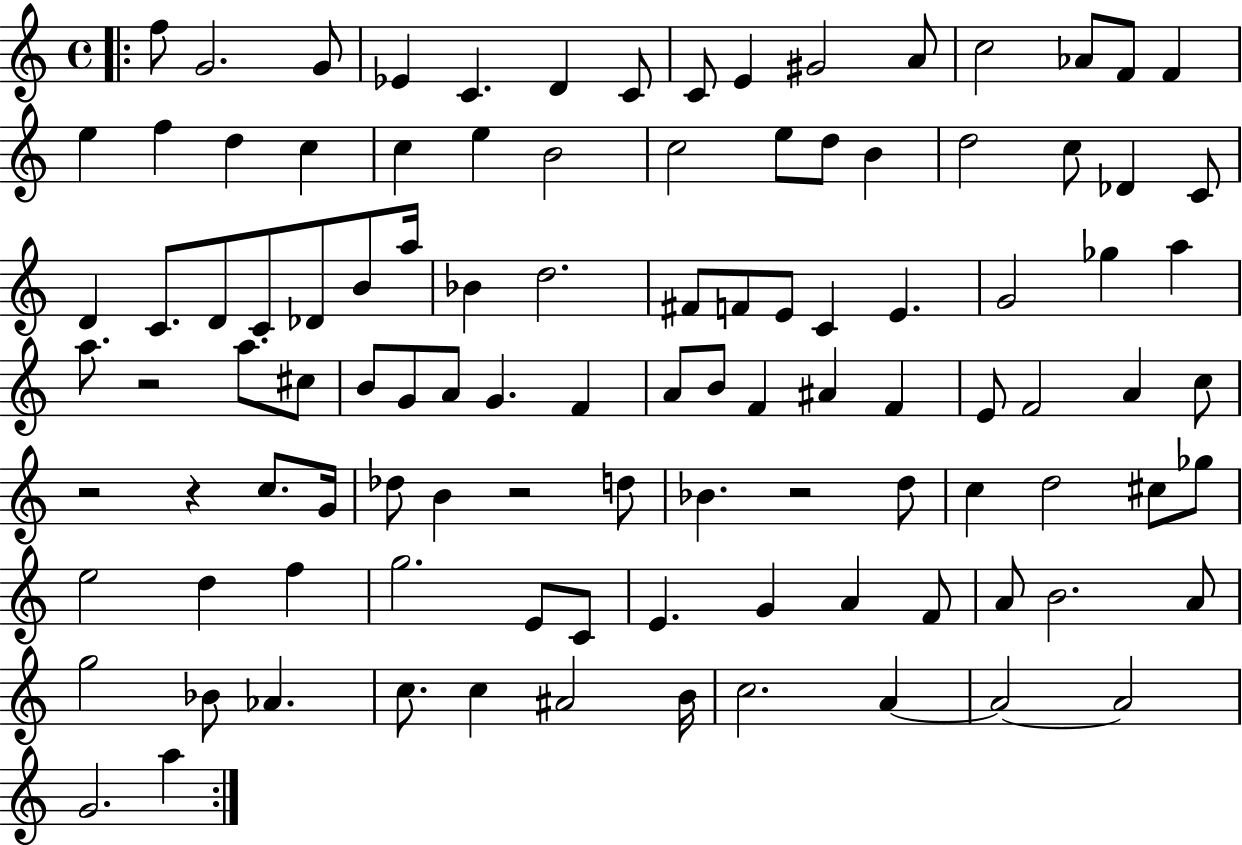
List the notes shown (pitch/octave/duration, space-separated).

F5/e G4/h. G4/e Eb4/q C4/q. D4/q C4/e C4/e E4/q G#4/h A4/e C5/h Ab4/e F4/e F4/q E5/q F5/q D5/q C5/q C5/q E5/q B4/h C5/h E5/e D5/e B4/q D5/h C5/e Db4/q C4/e D4/q C4/e. D4/e C4/e Db4/e B4/e A5/s Bb4/q D5/h. F#4/e F4/e E4/e C4/q E4/q. G4/h Gb5/q A5/q A5/e. R/h A5/e. C#5/e B4/e G4/e A4/e G4/q. F4/q A4/e B4/e F4/q A#4/q F4/q E4/e F4/h A4/q C5/e R/h R/q C5/e. G4/s Db5/e B4/q R/h D5/e Bb4/q. R/h D5/e C5/q D5/h C#5/e Gb5/e E5/h D5/q F5/q G5/h. E4/e C4/e E4/q. G4/q A4/q F4/e A4/e B4/h. A4/e G5/h Bb4/e Ab4/q. C5/e. C5/q A#4/h B4/s C5/h. A4/q A4/h A4/h G4/h. A5/q